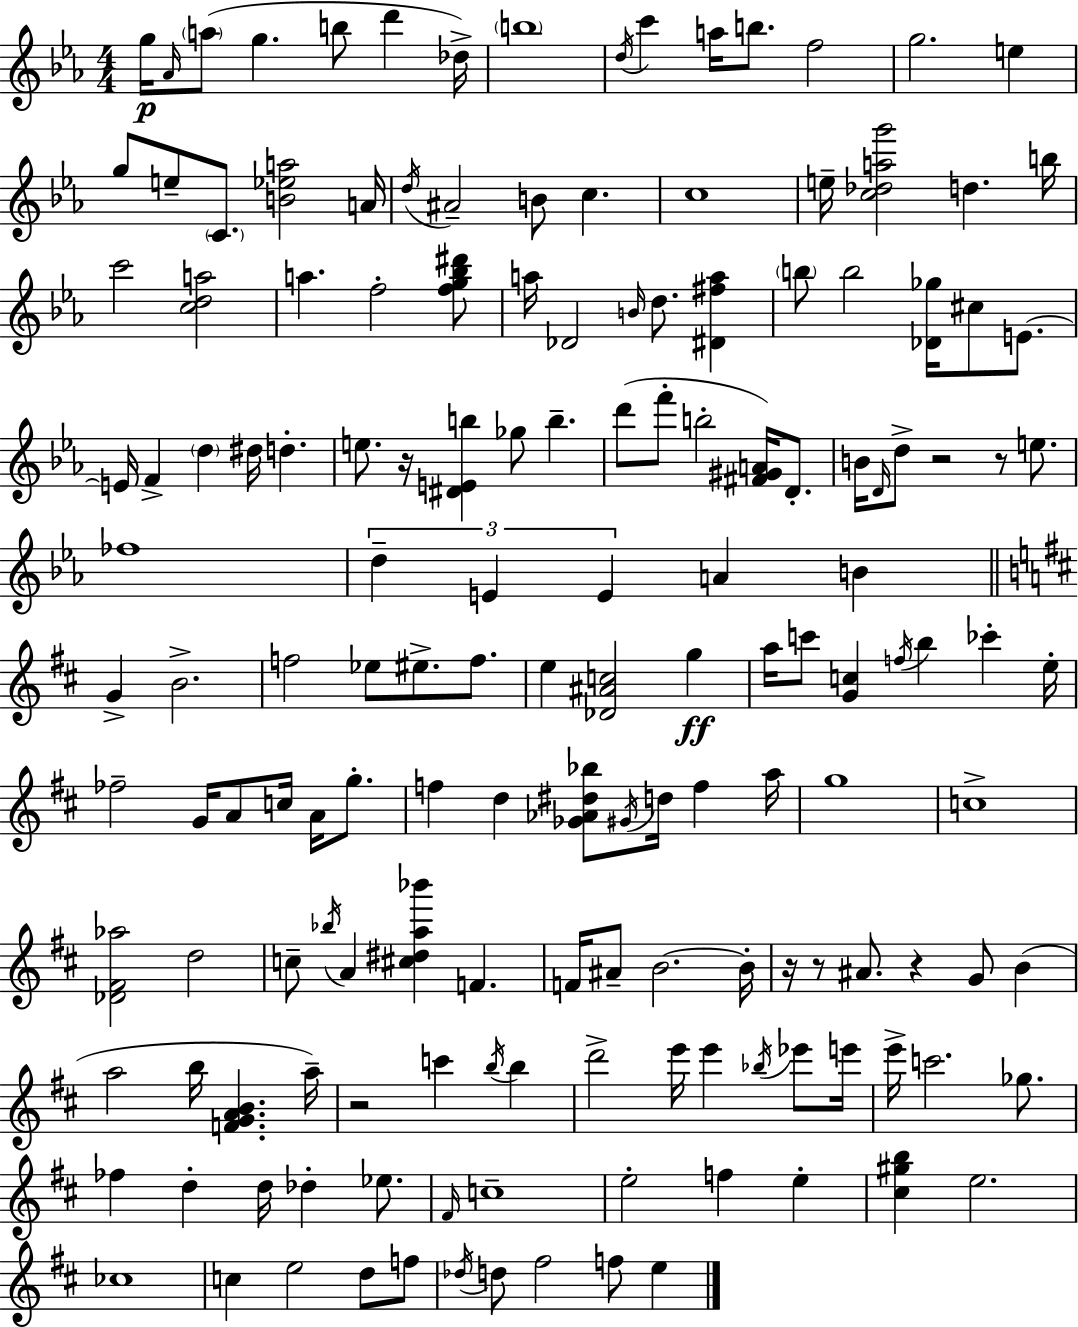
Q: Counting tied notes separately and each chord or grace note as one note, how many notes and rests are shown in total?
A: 158